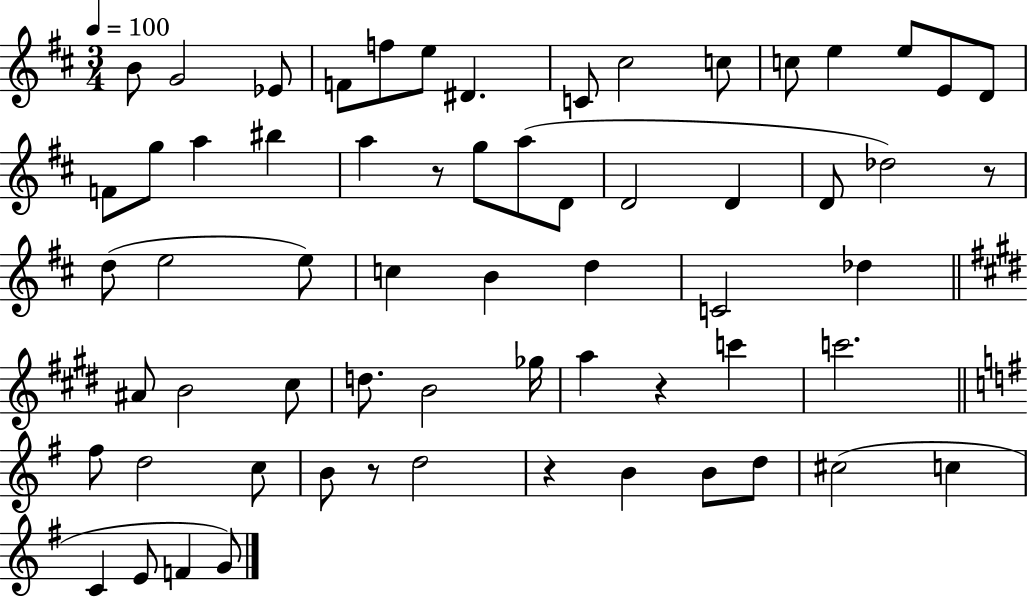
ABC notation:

X:1
T:
M:3/4
L:1/8
Q:1/4=100
K:D
B G4 _E | =F =f e ^D3 | =C ^c4 =c | =c e2 e E D |
=F g a2 ^b2 | a2 z g (a D | D4 D2 | D _d4) z |
(d e4 e) | =c2 B2 d2 | =C4 _d2 ||
K:E
^A B4 c | =d3/2 B4 _g/2 | a2 z2 =c'2 | =c'6 ||
K:G
f d4 c | B z d4 | z2 B2 B d | (^c4 =c2 |
C2 E =F2 G) |]